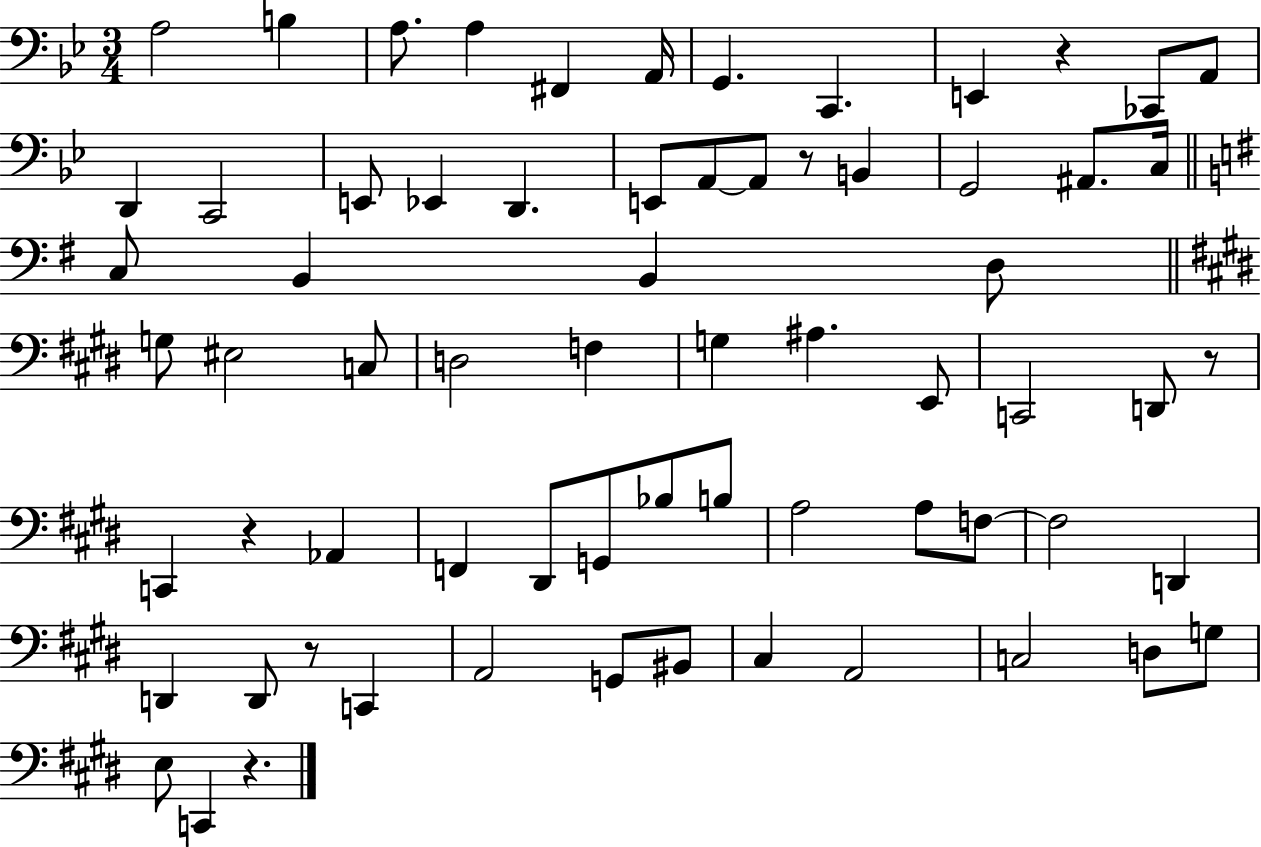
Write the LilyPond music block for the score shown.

{
  \clef bass
  \numericTimeSignature
  \time 3/4
  \key bes \major
  a2 b4 | a8. a4 fis,4 a,16 | g,4. c,4. | e,4 r4 ces,8 a,8 | \break d,4 c,2 | e,8 ees,4 d,4. | e,8 a,8~ a,8 r8 b,4 | g,2 ais,8. c16 | \break \bar "||" \break \key g \major c8 b,4 b,4 d8 | \bar "||" \break \key e \major g8 eis2 c8 | d2 f4 | g4 ais4. e,8 | c,2 d,8 r8 | \break c,4 r4 aes,4 | f,4 dis,8 g,8 bes8 b8 | a2 a8 f8~ | f2 d,4 | \break d,4 d,8 r8 c,4 | a,2 g,8 bis,8 | cis4 a,2 | c2 d8 g8 | \break e8 c,4 r4. | \bar "|."
}